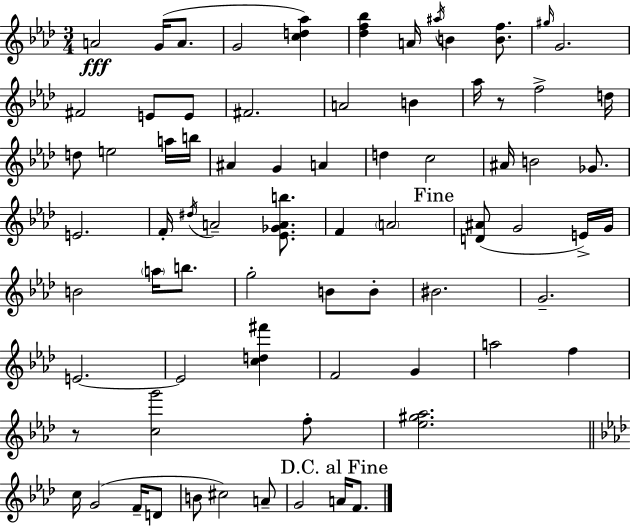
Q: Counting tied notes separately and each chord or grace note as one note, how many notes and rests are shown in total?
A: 74